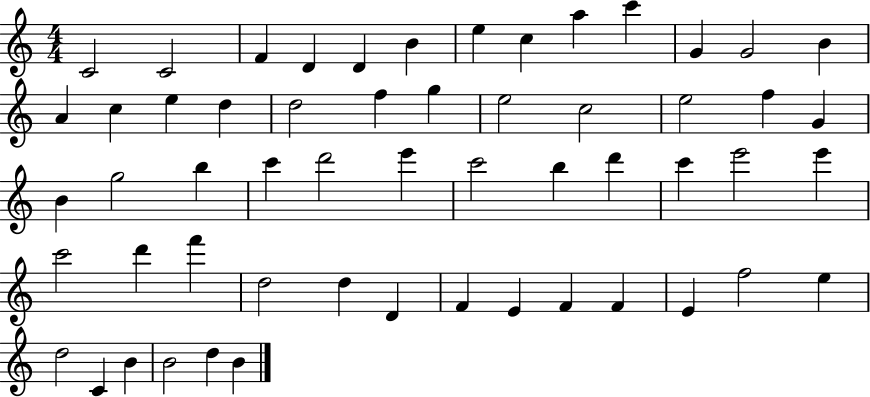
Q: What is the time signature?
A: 4/4